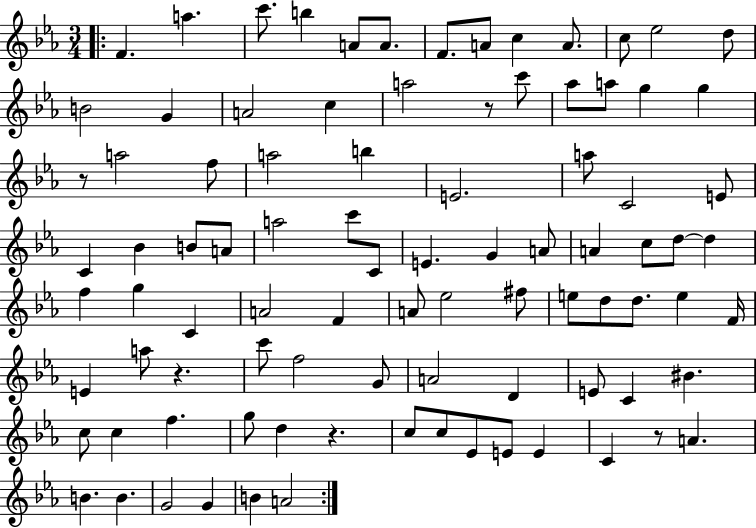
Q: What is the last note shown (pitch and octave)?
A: A4